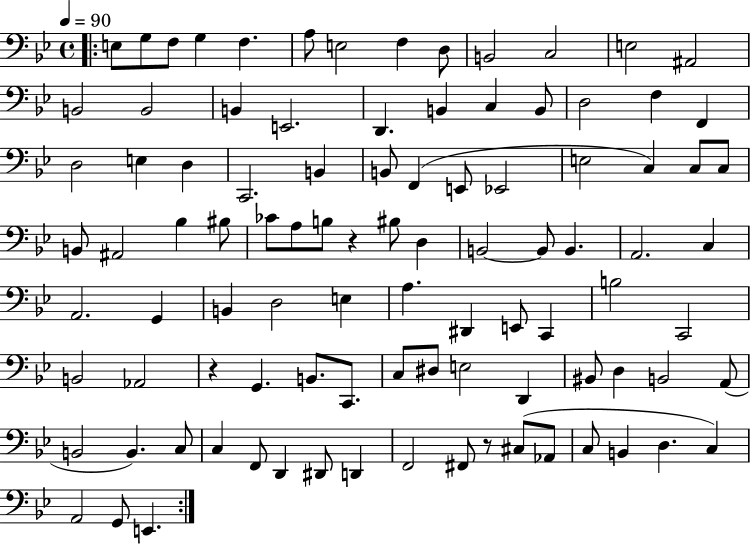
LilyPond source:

{
  \clef bass
  \time 4/4
  \defaultTimeSignature
  \key bes \major
  \tempo 4 = 90
  \repeat volta 2 { \bar ".|:" e8 g8 f8 g4 f4. | a8 e2 f4 d8 | b,2 c2 | e2 ais,2 | \break b,2 b,2 | b,4 e,2. | d,4. b,4 c4 b,8 | d2 f4 f,4 | \break d2 e4 d4 | c,2. b,4 | b,8 f,4( e,8 ees,2 | e2 c4) c8 c8 | \break b,8 ais,2 bes4 bis8 | ces'8 a8 b8 r4 bis8 d4 | b,2~ b,8 b,4. | a,2. c4 | \break a,2. g,4 | b,4 d2 e4 | a4. dis,4 e,8 c,4 | b2 c,2 | \break b,2 aes,2 | r4 g,4. b,8. c,8. | c8 dis8 e2 d,4 | bis,8 d4 b,2 a,8( | \break b,2 b,4.) c8 | c4 f,8 d,4 dis,8 d,4 | f,2 fis,8 r8 cis8( aes,8 | c8 b,4 d4. c4) | \break a,2 g,8 e,4. | }
}